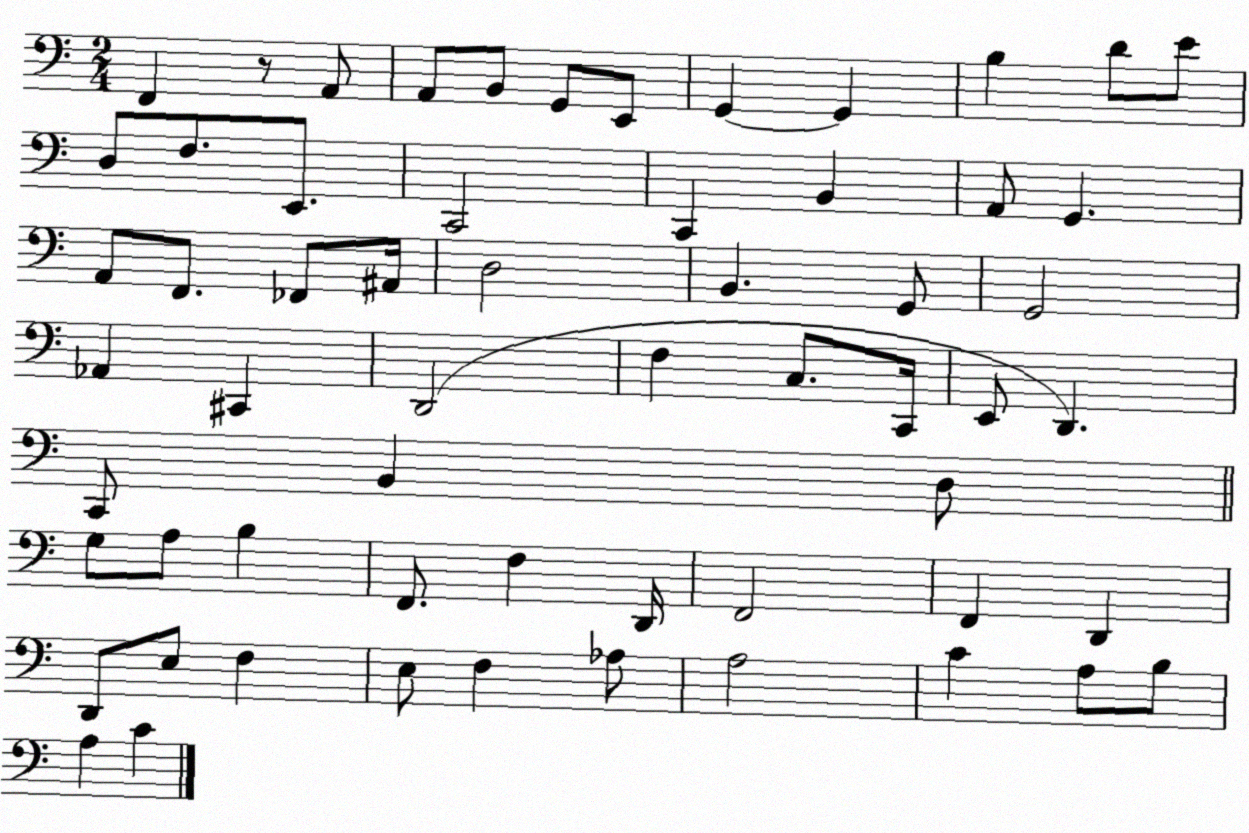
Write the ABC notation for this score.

X:1
T:
M:2/4
L:1/8
K:C clef=bass
F,,2 z A,, | A,, B,, G,, E,, | G,,2- G,,2 | B,2 D E |
D, F,3/2 E,,3/2 | C,,4 | C,,2 B,,2 | A,, G,,3 |
A,, F,,3/2 _F,, ^A,,/2 | D,4 | B,,3 G,, | G,,4 |
_A,,2 ^C,,2 | (D,,4 | F,2 C,3/2 C,,/2 | E,, D,,3) |
C,, B,,2 D, ||
K:Am clef=bass
G, A, B,2 | F,,3/2 F,2 D,,/2 | F,,4 | F,,2 D,,2 |
D,, E, F,2 | E, F,2 _A, | A,4 | C2 A, B, |
A,2 C2 |]